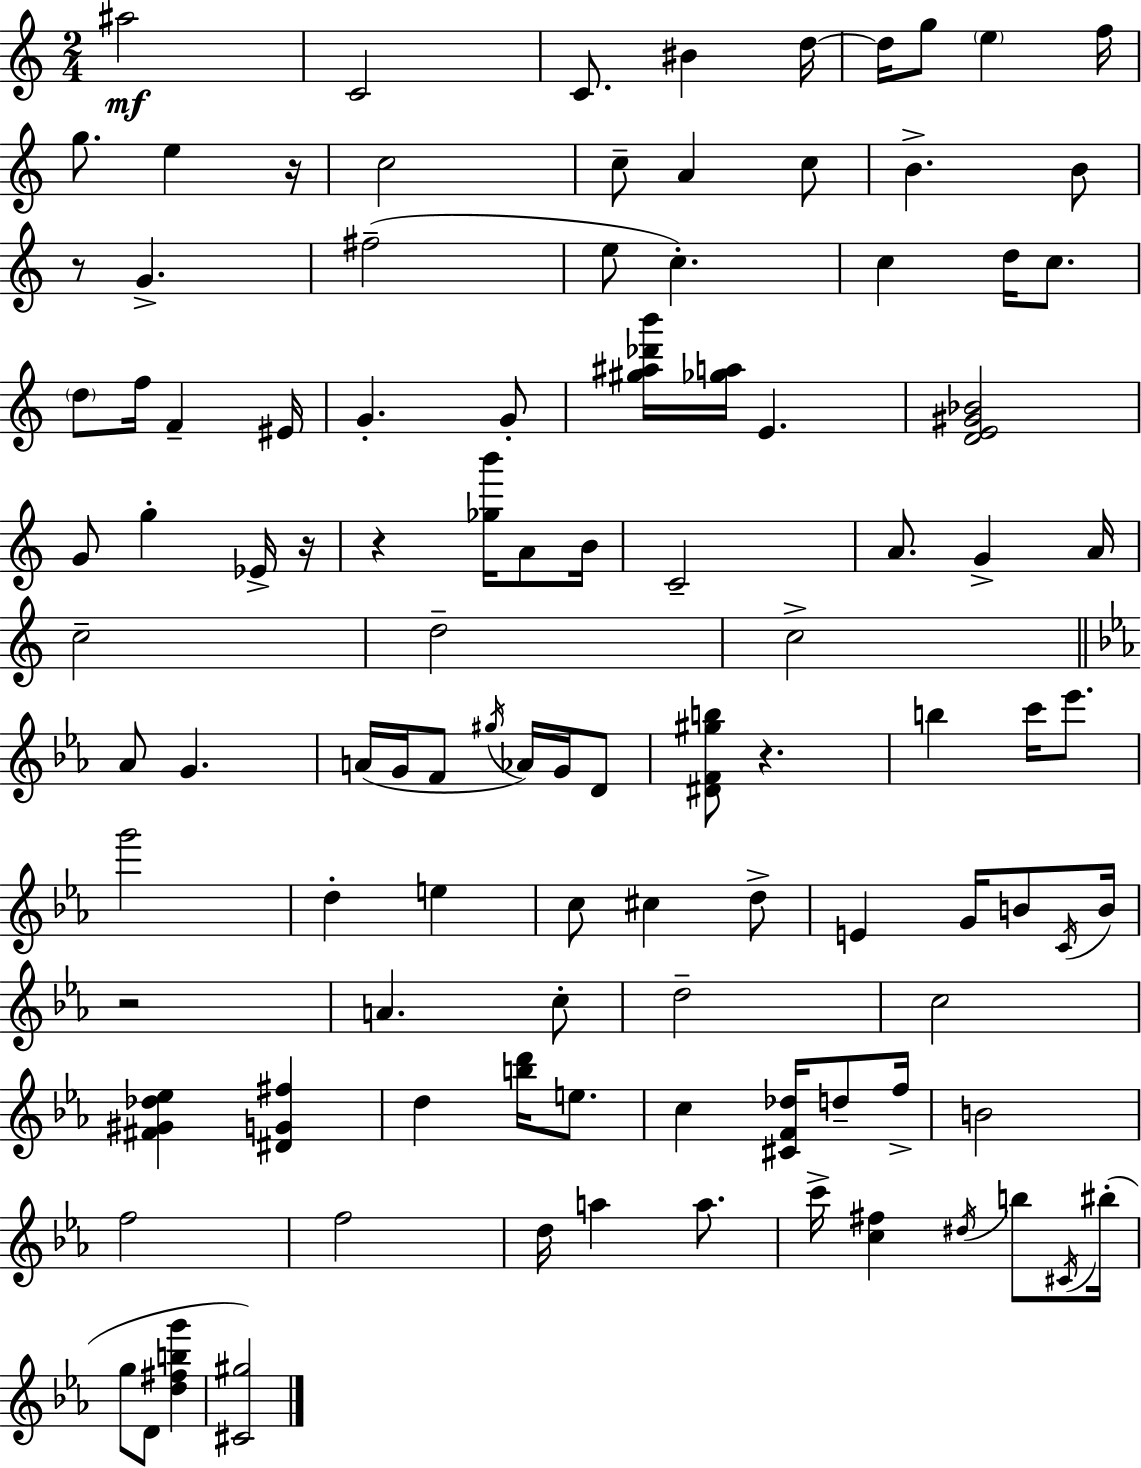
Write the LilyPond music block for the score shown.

{
  \clef treble
  \numericTimeSignature
  \time 2/4
  \key c \major
  ais''2\mf | c'2 | c'8. bis'4 d''16~ | d''16 g''8 \parenthesize e''4 f''16 | \break g''8. e''4 r16 | c''2 | c''8-- a'4 c''8 | b'4.-> b'8 | \break r8 g'4.-> | fis''2--( | e''8 c''4.-.) | c''4 d''16 c''8. | \break \parenthesize d''8 f''16 f'4-- eis'16 | g'4.-. g'8-. | <gis'' ais'' des''' b'''>16 <ges'' a''>16 e'4. | <d' e' gis' bes'>2 | \break g'8 g''4-. ees'16-> r16 | r4 <ges'' b'''>16 a'8 b'16 | c'2-- | a'8. g'4-> a'16 | \break c''2-- | d''2-- | c''2-> | \bar "||" \break \key ees \major aes'8 g'4. | a'16( g'16 f'8 \acciaccatura { gis''16 }) aes'16 g'16 d'8 | <dis' f' gis'' b''>8 r4. | b''4 c'''16 ees'''8. | \break g'''2 | d''4-. e''4 | c''8 cis''4 d''8-> | e'4 g'16 b'8 \acciaccatura { c'16 } b'16 | \break r2 | a'4. c''8-. | d''2-- | c''2 | \break <fis' gis' des'' ees''>4 <dis' g' fis''>4 | d''4 <b'' d'''>16 e''8. | c''4 <cis' f' des''>16 d''8-- f''16-> | b'2 | \break f''2 | f''2 | d''16 a''4 a''8. | c'''16-> <c'' fis''>4 \acciaccatura { dis''16 } b''8 \acciaccatura { cis'16 } bis''16-.( | \break g''8 d'8 <d'' fis'' b'' g'''>4 | <cis' gis''>2) | \bar "|."
}